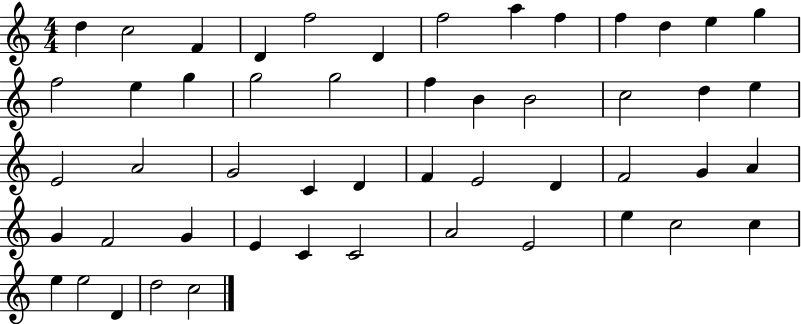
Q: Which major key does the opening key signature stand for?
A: C major